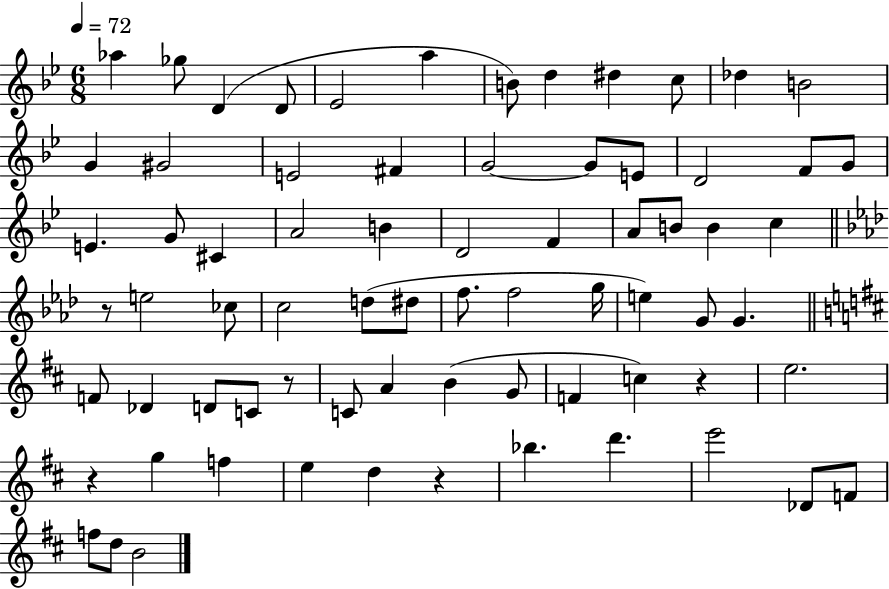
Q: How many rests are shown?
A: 5